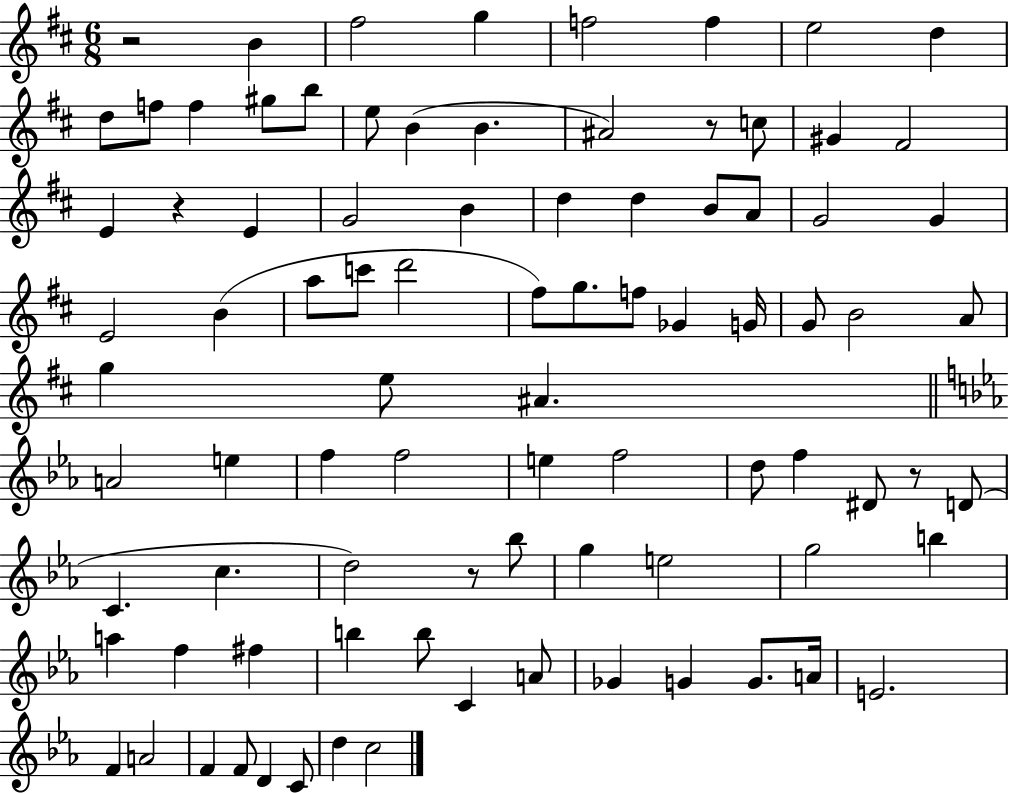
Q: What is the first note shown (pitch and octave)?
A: B4